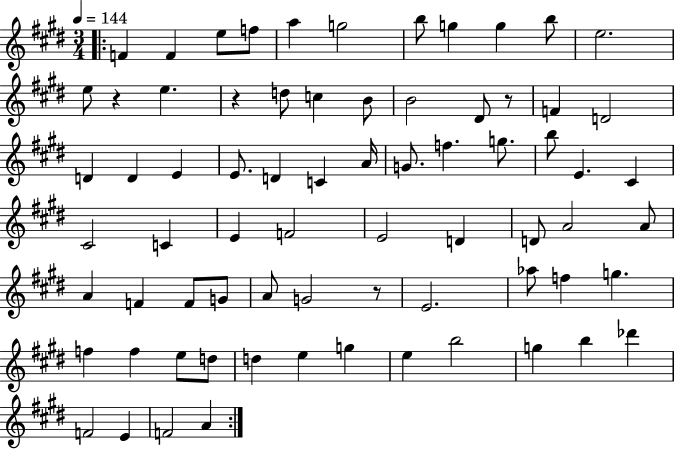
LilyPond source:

{
  \clef treble
  \numericTimeSignature
  \time 3/4
  \key e \major
  \tempo 4 = 144
  \repeat volta 2 { \bar ".|:" f'4 f'4 e''8 f''8 | a''4 g''2 | b''8 g''4 g''4 b''8 | e''2. | \break e''8 r4 e''4. | r4 d''8 c''4 b'8 | b'2 dis'8 r8 | f'4 d'2 | \break d'4 d'4 e'4 | e'8. d'4 c'4 a'16 | g'8. f''4. g''8. | b''8 e'4. cis'4 | \break cis'2 c'4 | e'4 f'2 | e'2 d'4 | d'8 a'2 a'8 | \break a'4 f'4 f'8 g'8 | a'8 g'2 r8 | e'2. | aes''8 f''4 g''4. | \break f''4 f''4 e''8 d''8 | d''4 e''4 g''4 | e''4 b''2 | g''4 b''4 des'''4 | \break f'2 e'4 | f'2 a'4 | }
}